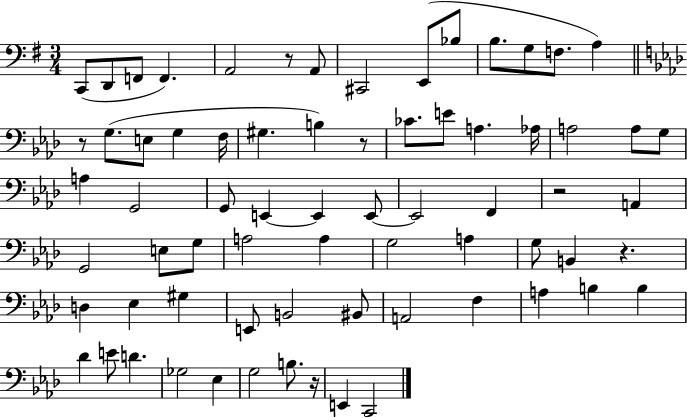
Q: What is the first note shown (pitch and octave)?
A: C2